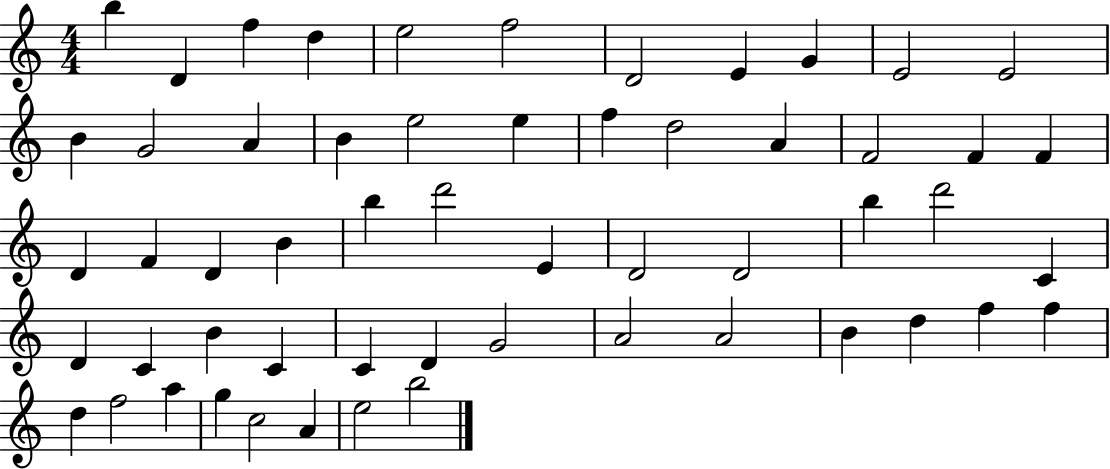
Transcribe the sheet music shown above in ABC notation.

X:1
T:
M:4/4
L:1/8
K:C
b2 D2 f2 d2 | e4 f4 | D4 E2 G2 | E4 E4 |
B2 G4 A2 | B2 e4 e2 | f2 d4 A2 | F4 F2 F2 |
D2 F2 D2 B2 | b2 d'4 E2 | D4 D4 | b2 d'4 C2 |
D2 C2 B2 C2 | C2 D2 G4 | A4 A4 | B2 d2 f2 f2 |
d2 f4 a2 | g2 c4 A2 | e4 b4 |]